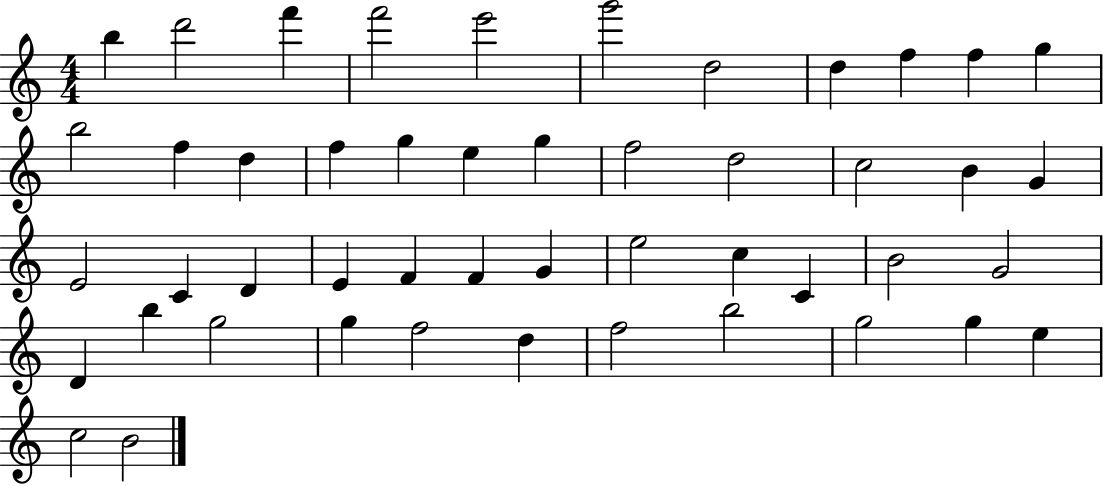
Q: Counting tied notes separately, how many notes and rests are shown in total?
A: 48